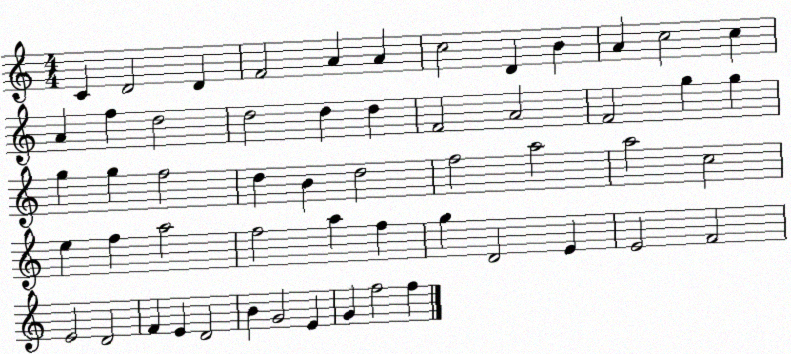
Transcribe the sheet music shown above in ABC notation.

X:1
T:
M:4/4
L:1/8
K:C
C2 D4 D2 | F4 A2 A2 | c4 D2 B2 | A2 c4 c2 |
A2 f2 d4 | d4 d2 d2 | F4 A4 | F4 g2 g2 |
g2 g2 f4 | d2 B2 d4 | f4 a4 | a4 c4 |
e2 f2 a4 | f4 a2 f2 | g2 D4 E2 | E4 F4 |
E4 D4 | F2 E2 D4 | B2 G4 E2 | G2 f4 f2 |]